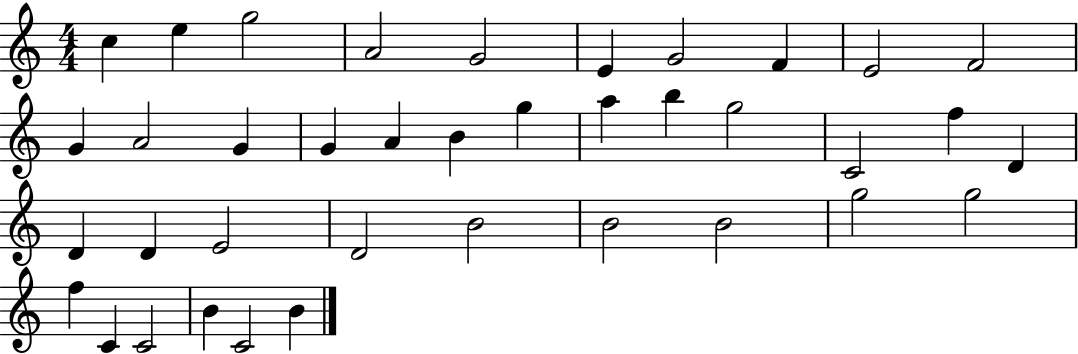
{
  \clef treble
  \numericTimeSignature
  \time 4/4
  \key c \major
  c''4 e''4 g''2 | a'2 g'2 | e'4 g'2 f'4 | e'2 f'2 | \break g'4 a'2 g'4 | g'4 a'4 b'4 g''4 | a''4 b''4 g''2 | c'2 f''4 d'4 | \break d'4 d'4 e'2 | d'2 b'2 | b'2 b'2 | g''2 g''2 | \break f''4 c'4 c'2 | b'4 c'2 b'4 | \bar "|."
}